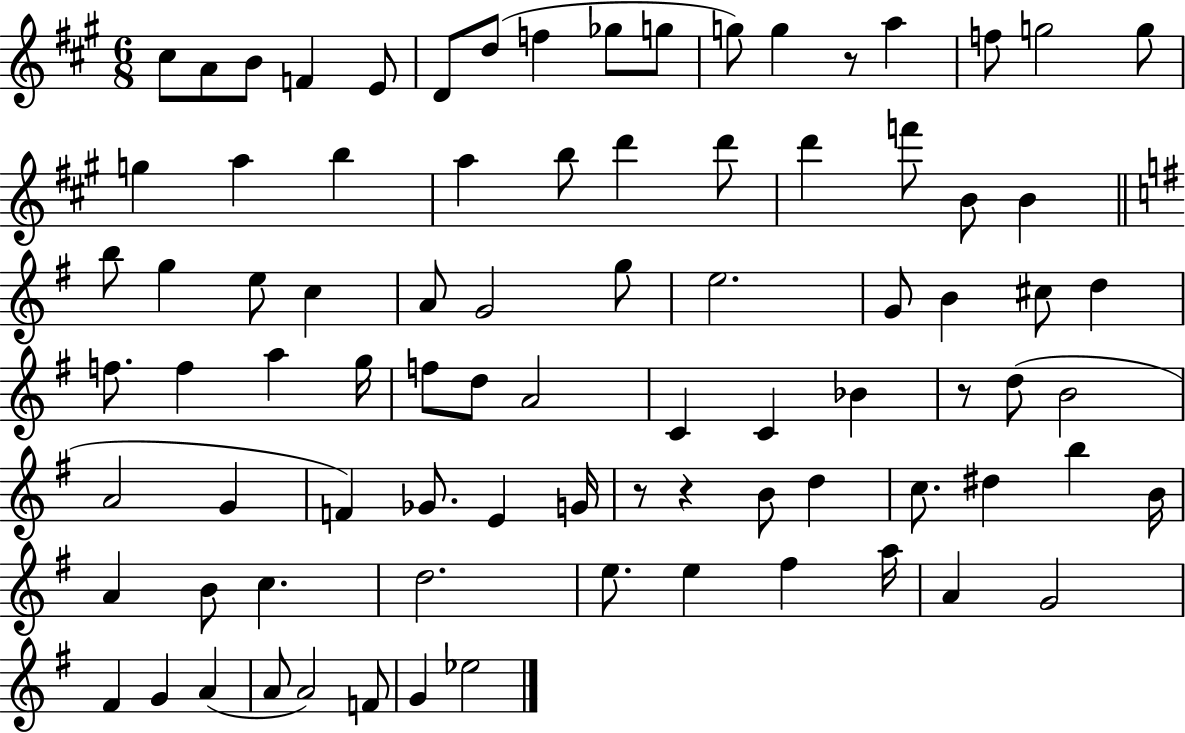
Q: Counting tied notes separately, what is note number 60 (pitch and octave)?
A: C5